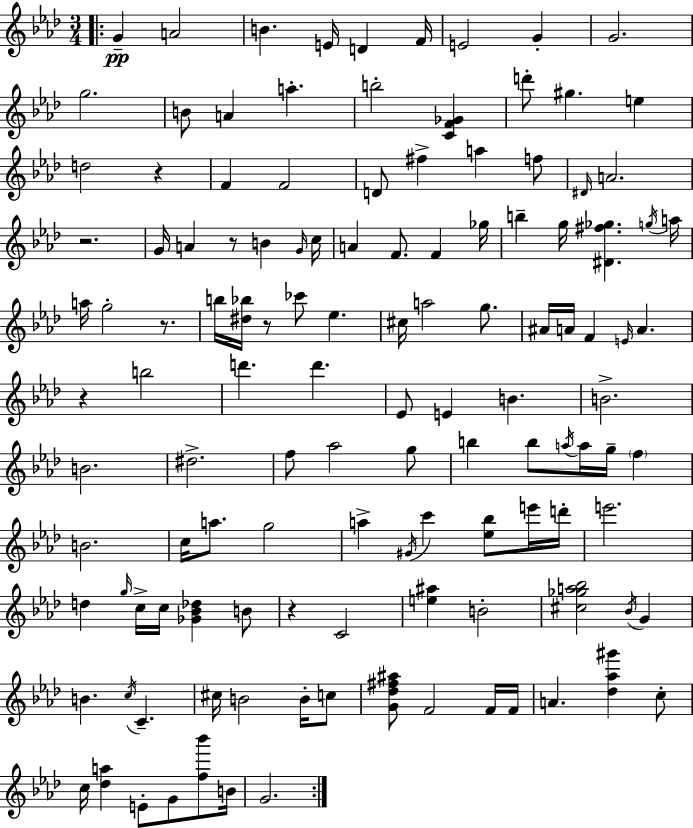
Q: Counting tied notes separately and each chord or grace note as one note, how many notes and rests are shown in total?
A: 124